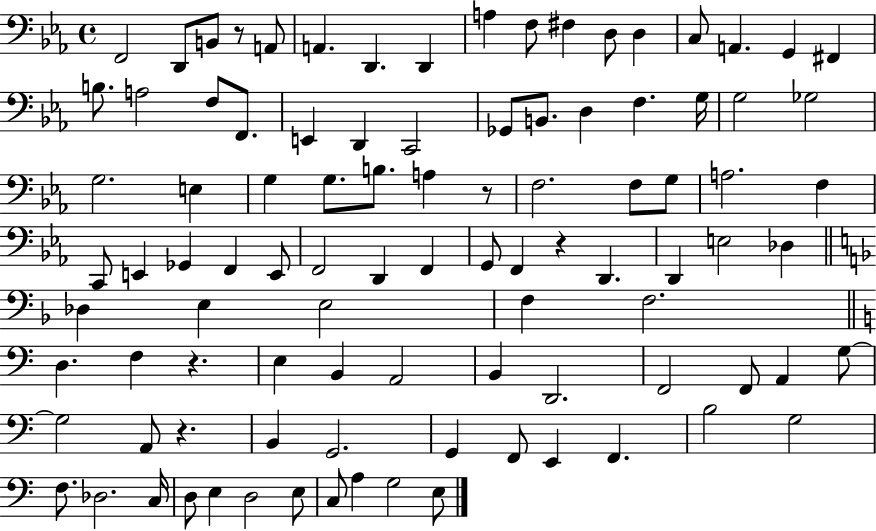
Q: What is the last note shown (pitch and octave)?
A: E3